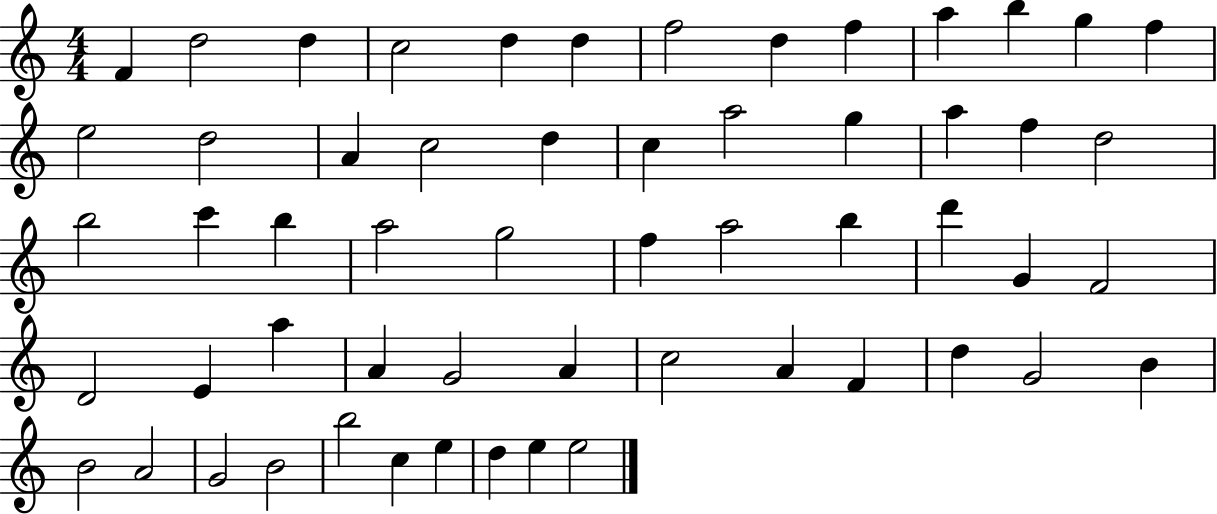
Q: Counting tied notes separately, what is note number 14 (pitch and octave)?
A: E5